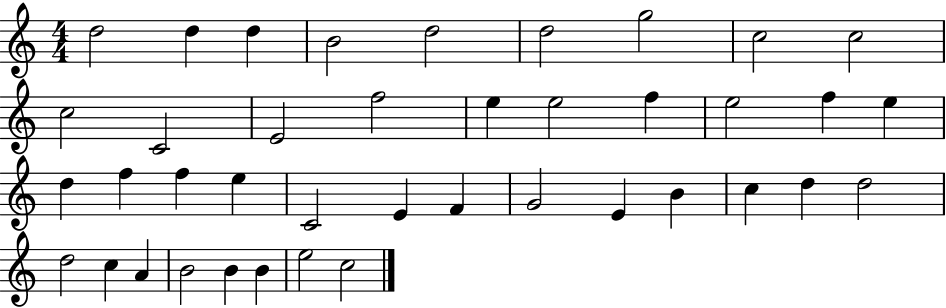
{
  \clef treble
  \numericTimeSignature
  \time 4/4
  \key c \major
  d''2 d''4 d''4 | b'2 d''2 | d''2 g''2 | c''2 c''2 | \break c''2 c'2 | e'2 f''2 | e''4 e''2 f''4 | e''2 f''4 e''4 | \break d''4 f''4 f''4 e''4 | c'2 e'4 f'4 | g'2 e'4 b'4 | c''4 d''4 d''2 | \break d''2 c''4 a'4 | b'2 b'4 b'4 | e''2 c''2 | \bar "|."
}